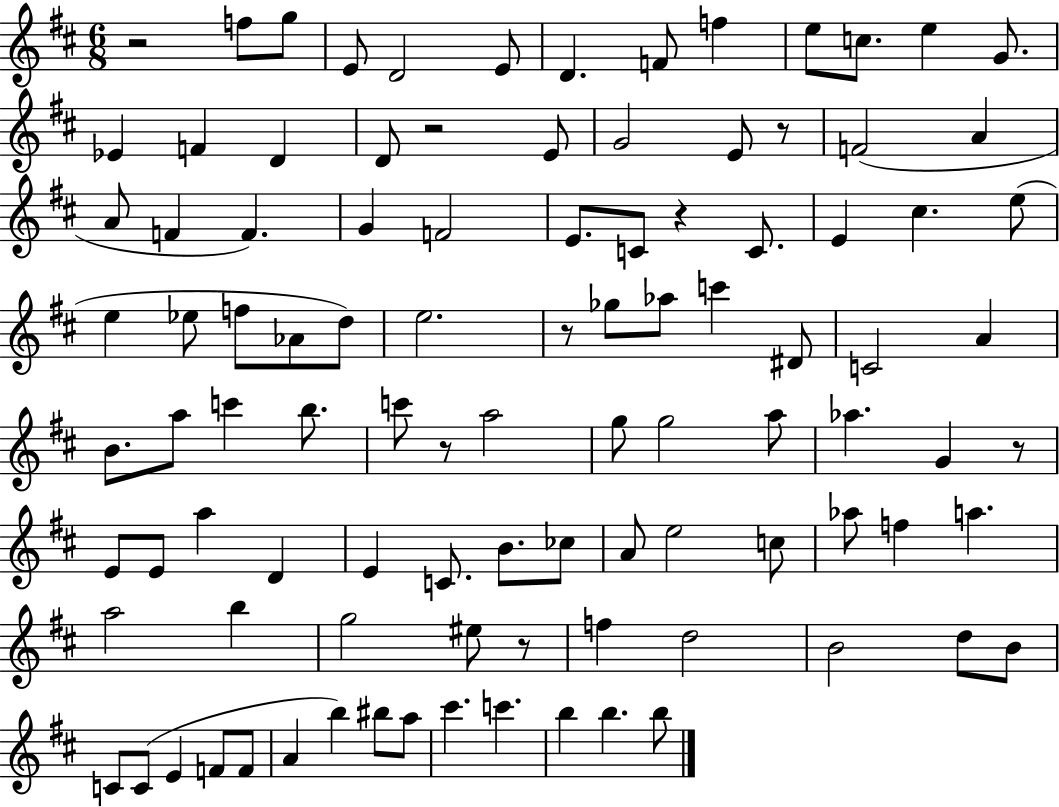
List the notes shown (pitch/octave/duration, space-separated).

R/h F5/e G5/e E4/e D4/h E4/e D4/q. F4/e F5/q E5/e C5/e. E5/q G4/e. Eb4/q F4/q D4/q D4/e R/h E4/e G4/h E4/e R/e F4/h A4/q A4/e F4/q F4/q. G4/q F4/h E4/e. C4/e R/q C4/e. E4/q C#5/q. E5/e E5/q Eb5/e F5/e Ab4/e D5/e E5/h. R/e Gb5/e Ab5/e C6/q D#4/e C4/h A4/q B4/e. A5/e C6/q B5/e. C6/e R/e A5/h G5/e G5/h A5/e Ab5/q. G4/q R/e E4/e E4/e A5/q D4/q E4/q C4/e. B4/e. Cb5/e A4/e E5/h C5/e Ab5/e F5/q A5/q. A5/h B5/q G5/h E#5/e R/e F5/q D5/h B4/h D5/e B4/e C4/e C4/e E4/q F4/e F4/e A4/q B5/q B#5/e A5/e C#6/q. C6/q. B5/q B5/q. B5/e